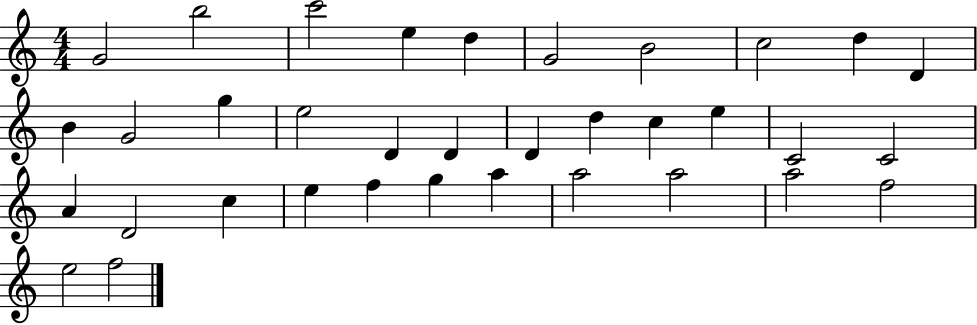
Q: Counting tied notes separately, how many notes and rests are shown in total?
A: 35